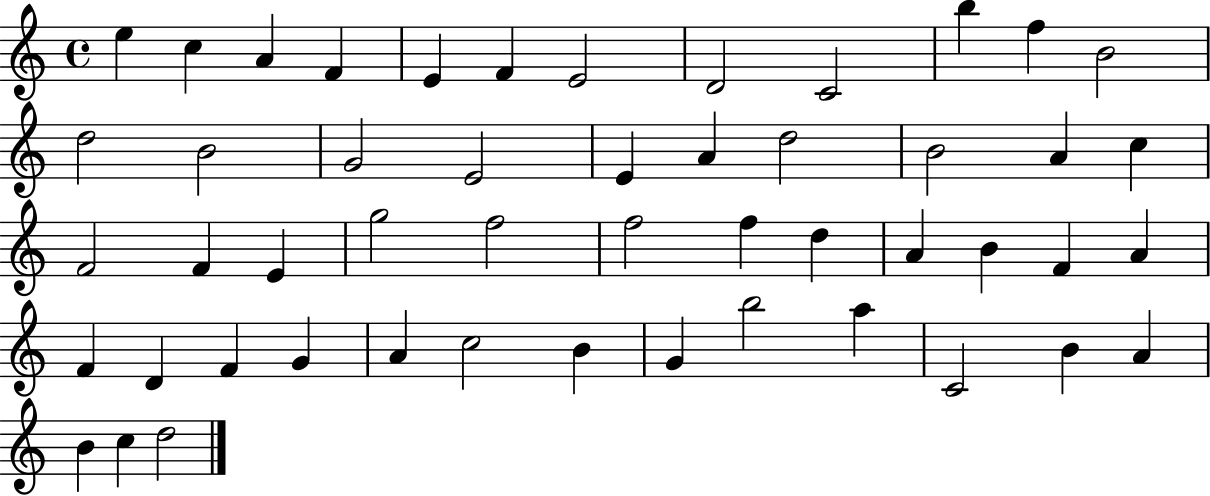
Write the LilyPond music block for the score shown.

{
  \clef treble
  \time 4/4
  \defaultTimeSignature
  \key c \major
  e''4 c''4 a'4 f'4 | e'4 f'4 e'2 | d'2 c'2 | b''4 f''4 b'2 | \break d''2 b'2 | g'2 e'2 | e'4 a'4 d''2 | b'2 a'4 c''4 | \break f'2 f'4 e'4 | g''2 f''2 | f''2 f''4 d''4 | a'4 b'4 f'4 a'4 | \break f'4 d'4 f'4 g'4 | a'4 c''2 b'4 | g'4 b''2 a''4 | c'2 b'4 a'4 | \break b'4 c''4 d''2 | \bar "|."
}